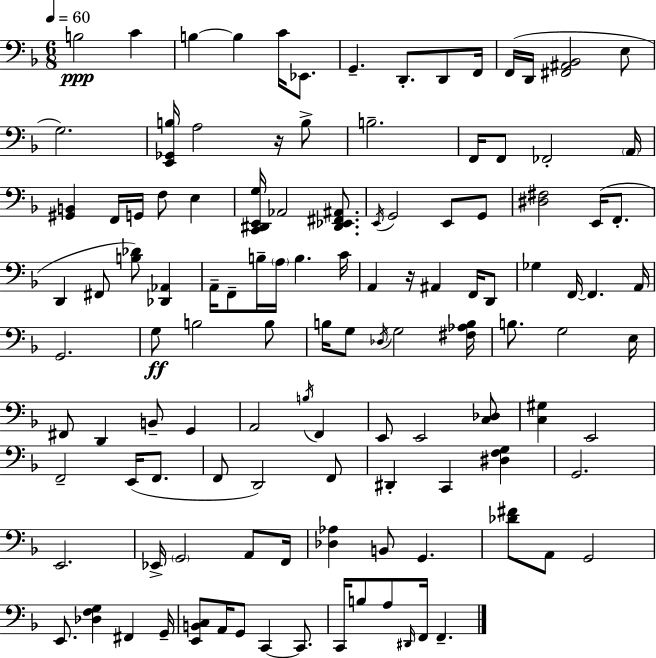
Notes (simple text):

B3/h C4/q B3/q B3/q C4/s Eb2/e. G2/q. D2/e. D2/e F2/s F2/s D2/s [F#2,A#2,Bb2]/h E3/e G3/h. [E2,Gb2,B3]/s A3/h R/s B3/e B3/h. F2/s F2/e Fb2/h A2/s [G#2,B2]/q F2/s G2/s F3/e E3/q [C2,D#2,E2,G3]/s Ab2/h [D#2,Eb2,F#2,A#2]/e. {E2/s} G2/h E2/e G2/e [D#3,F#3]/h E2/s F2/e. D2/q F#2/e [B3,Db4]/e [Db2,Ab2]/q A2/s F2/e B3/s A3/s B3/q. C4/s A2/q R/s A#2/q F2/s D2/e Gb3/q F2/s F2/q. A2/s G2/h. G3/e B3/h B3/e B3/s G3/e {Db3/s} G3/h [F#3,Ab3,B3]/s B3/e. G3/h E3/s F#2/e D2/q B2/e G2/q A2/h {B3/s} F2/q E2/e E2/h [C3,Db3]/e [C3,G#3]/q E2/h F2/h E2/s F2/e. F2/e D2/h F2/e D#2/q C2/q [D#3,F3,G3]/q G2/h. E2/h. Eb2/s G2/h A2/e F2/s [Db3,Ab3]/q B2/e G2/q. [Db4,F#4]/e A2/e G2/h E2/e. [Db3,F3,G3]/q F#2/q G2/s [E2,B2,C3]/e A2/s G2/e C2/q C2/e. C2/s B3/e A3/e {D#2/s} F2/s F2/q.